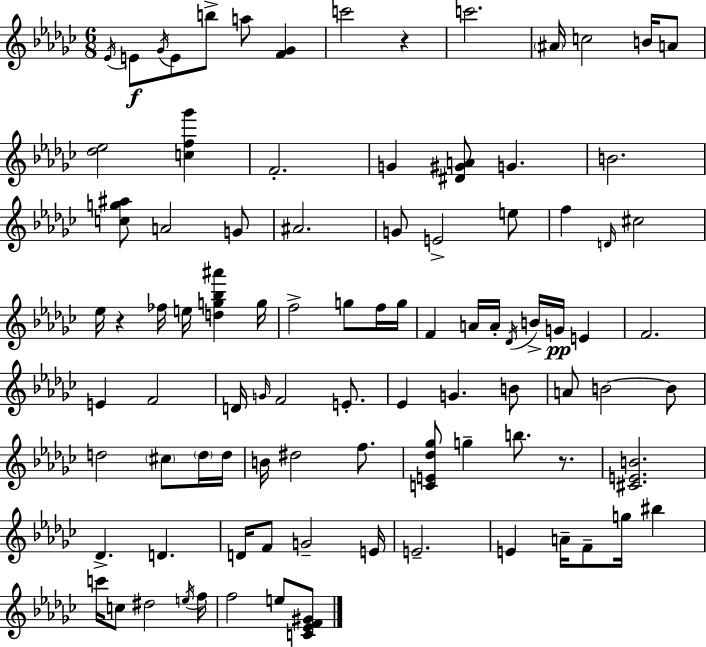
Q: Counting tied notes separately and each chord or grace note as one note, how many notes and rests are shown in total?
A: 93